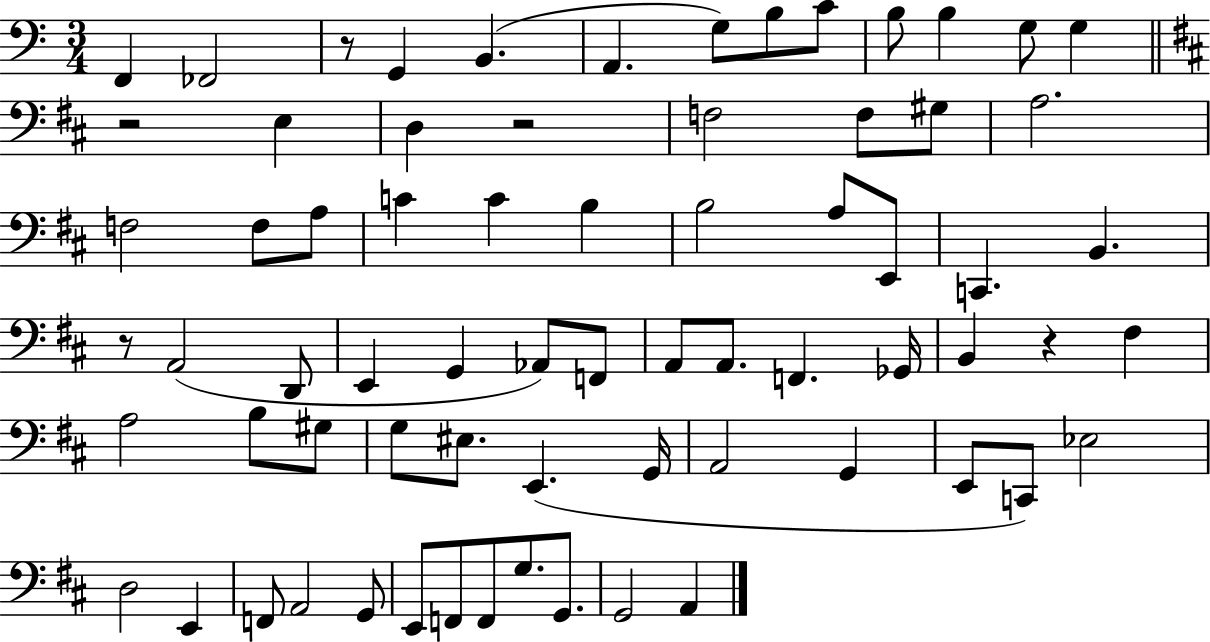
{
  \clef bass
  \numericTimeSignature
  \time 3/4
  \key c \major
  f,4 fes,2 | r8 g,4 b,4.( | a,4. g8) b8 c'8 | b8 b4 g8 g4 | \break \bar "||" \break \key b \minor r2 e4 | d4 r2 | f2 f8 gis8 | a2. | \break f2 f8 a8 | c'4 c'4 b4 | b2 a8 e,8 | c,4. b,4. | \break r8 a,2( d,8 | e,4 g,4 aes,8) f,8 | a,8 a,8. f,4. ges,16 | b,4 r4 fis4 | \break a2 b8 gis8 | g8 eis8. e,4.( g,16 | a,2 g,4 | e,8 c,8) ees2 | \break d2 e,4 | f,8 a,2 g,8 | e,8 f,8 f,8 g8. g,8. | g,2 a,4 | \break \bar "|."
}